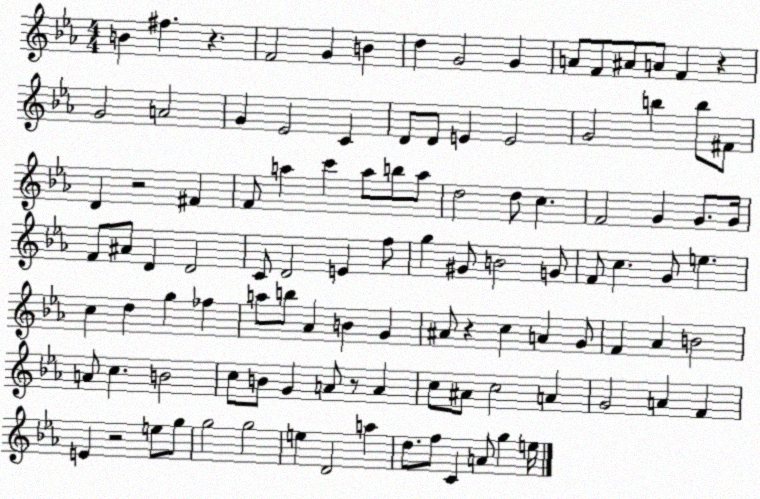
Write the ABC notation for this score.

X:1
T:
M:4/4
L:1/8
K:Eb
=B2 ^f3 z3 | F4 G2 =B2 | d2 G4 G2 | =A F ^A =A F2 z2 |
G4 =A4 | G2 E4 C2 | D D =E2 =E4 | G4 =b2 =b ^F |
D2 z4 ^F2 | F =a2 c'2 =a =b =a | d4 d c3 | F4 G2 G3/2 G/2 |
F ^A D2 D4 | C D4 =E2 f | g2 ^G =B4 =G | F c3 G =e3 |
c2 d2 g2 _f2 | =a =b _A2 =B2 G2 | ^A z2 c2 =A2 G | F2 A2 =B4 |
=A c3 =B4 | c =B G2 =A z =A2 | c ^A c4 =A2 | G4 =A2 F2 |
=E2 z4 =e g | g4 g4 | =e2 D4 =a2 | d3/2 f C2 =A g2 =e/2 |]